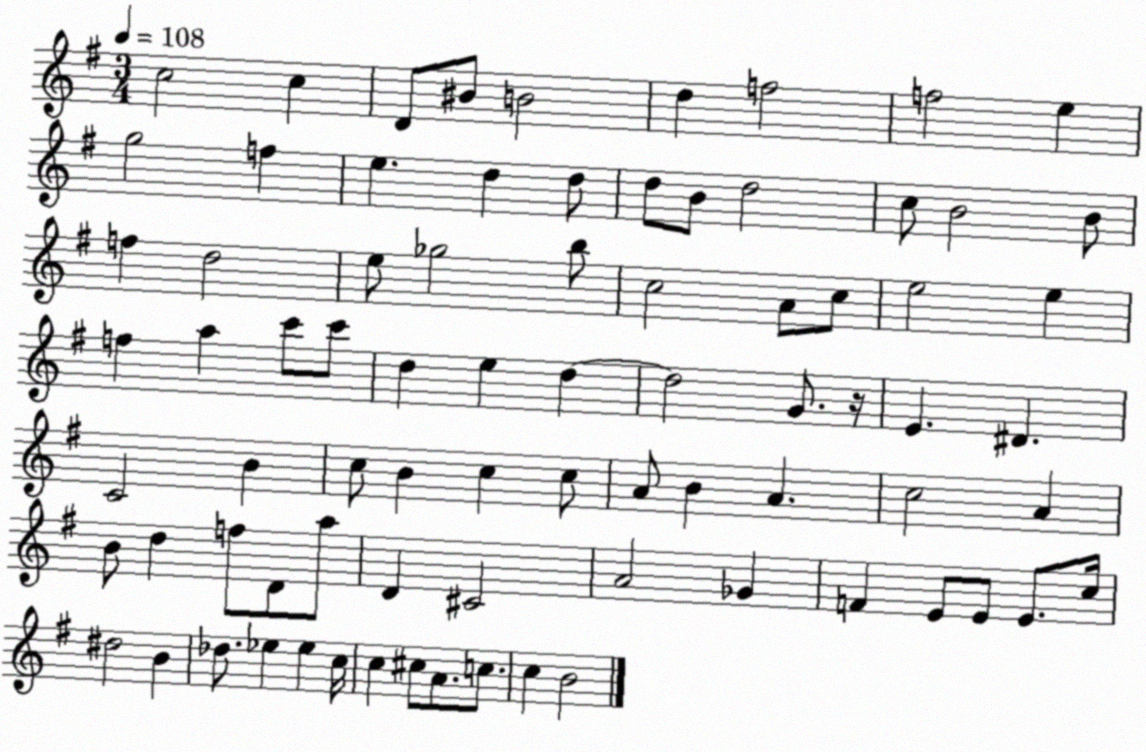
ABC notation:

X:1
T:
M:3/4
L:1/8
Q:1/4=108
K:G
c4 c2 | D ^B =B4 | d2 =f4 | =f4 e2 |
g4 =f2 | e3 d2 d | d B d4 | c B4 B |
=f2 d4 | e _g4 b | c4 A c | e4 e2 |
=f2 a2 c' c' | d2 e2 d2- | d4 G3/2 z/2 | E3 ^D3 |
C4 B2 | c B2 c2 c | A B2 A3 | c4 A2 |
B d2 =f D a | D2 ^C4 | A4 _G2 | =F2 E E E3/2 c/2 |
^d4 B2 | _d3/2 _e2 _e2 c/2 | c2 ^c A3/2 =c3/2 | c2 B4 |]